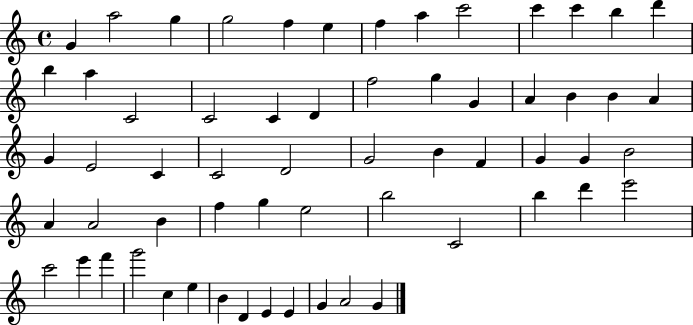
G4/q A5/h G5/q G5/h F5/q E5/q F5/q A5/q C6/h C6/q C6/q B5/q D6/q B5/q A5/q C4/h C4/h C4/q D4/q F5/h G5/q G4/q A4/q B4/q B4/q A4/q G4/q E4/h C4/q C4/h D4/h G4/h B4/q F4/q G4/q G4/q B4/h A4/q A4/h B4/q F5/q G5/q E5/h B5/h C4/h B5/q D6/q E6/h C6/h E6/q F6/q G6/h C5/q E5/q B4/q D4/q E4/q E4/q G4/q A4/h G4/q